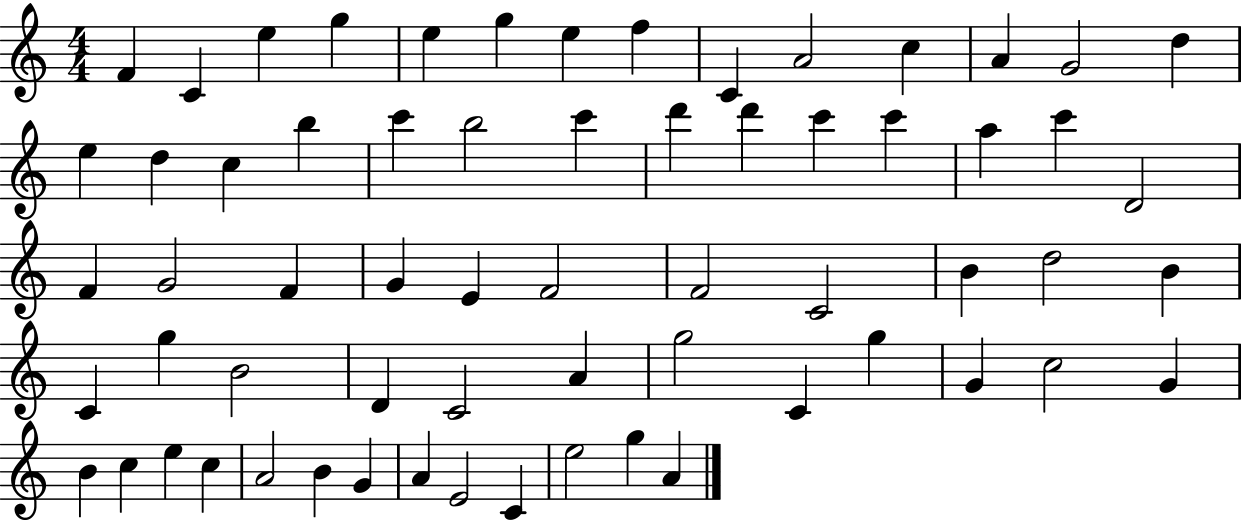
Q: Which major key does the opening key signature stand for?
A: C major